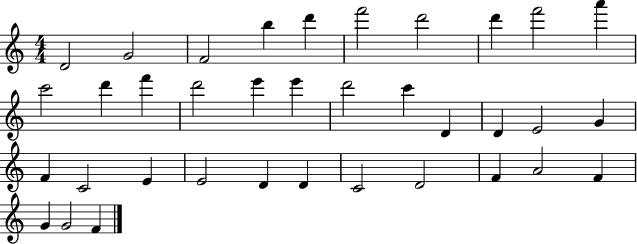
D4/h G4/h F4/h B5/q D6/q F6/h D6/h D6/q F6/h A6/q C6/h D6/q F6/q D6/h E6/q E6/q D6/h C6/q D4/q D4/q E4/h G4/q F4/q C4/h E4/q E4/h D4/q D4/q C4/h D4/h F4/q A4/h F4/q G4/q G4/h F4/q